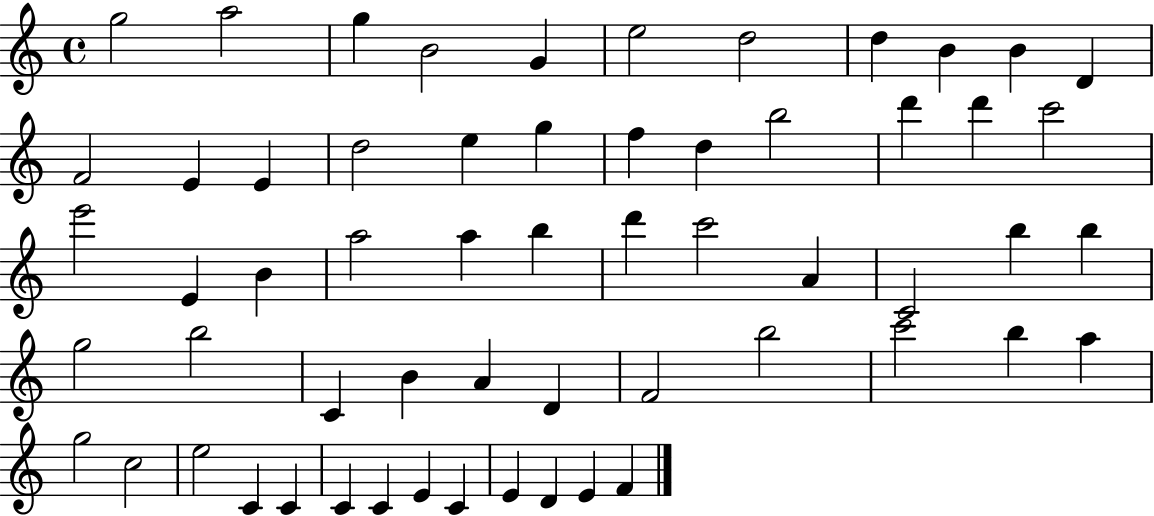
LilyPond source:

{
  \clef treble
  \time 4/4
  \defaultTimeSignature
  \key c \major
  g''2 a''2 | g''4 b'2 g'4 | e''2 d''2 | d''4 b'4 b'4 d'4 | \break f'2 e'4 e'4 | d''2 e''4 g''4 | f''4 d''4 b''2 | d'''4 d'''4 c'''2 | \break e'''2 e'4 b'4 | a''2 a''4 b''4 | d'''4 c'''2 a'4 | c'2 b''4 b''4 | \break g''2 b''2 | c'4 b'4 a'4 d'4 | f'2 b''2 | c'''2 b''4 a''4 | \break g''2 c''2 | e''2 c'4 c'4 | c'4 c'4 e'4 c'4 | e'4 d'4 e'4 f'4 | \break \bar "|."
}